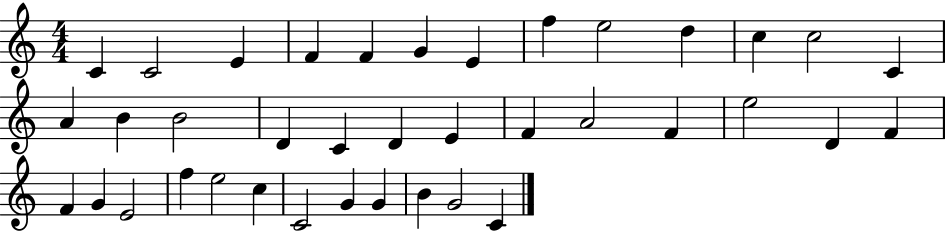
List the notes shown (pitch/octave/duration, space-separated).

C4/q C4/h E4/q F4/q F4/q G4/q E4/q F5/q E5/h D5/q C5/q C5/h C4/q A4/q B4/q B4/h D4/q C4/q D4/q E4/q F4/q A4/h F4/q E5/h D4/q F4/q F4/q G4/q E4/h F5/q E5/h C5/q C4/h G4/q G4/q B4/q G4/h C4/q